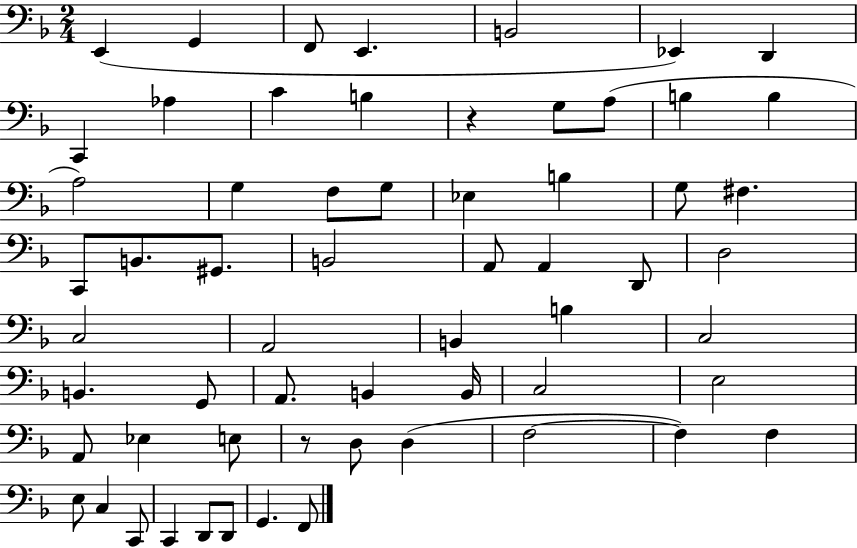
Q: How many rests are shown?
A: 2